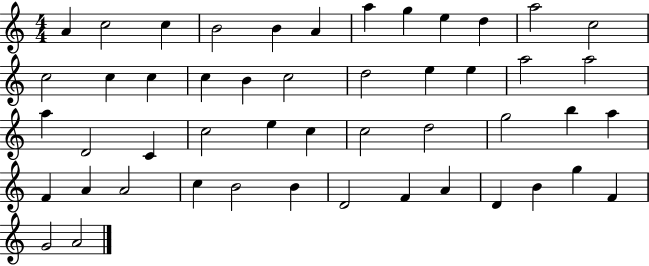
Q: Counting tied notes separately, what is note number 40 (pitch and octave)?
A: B4